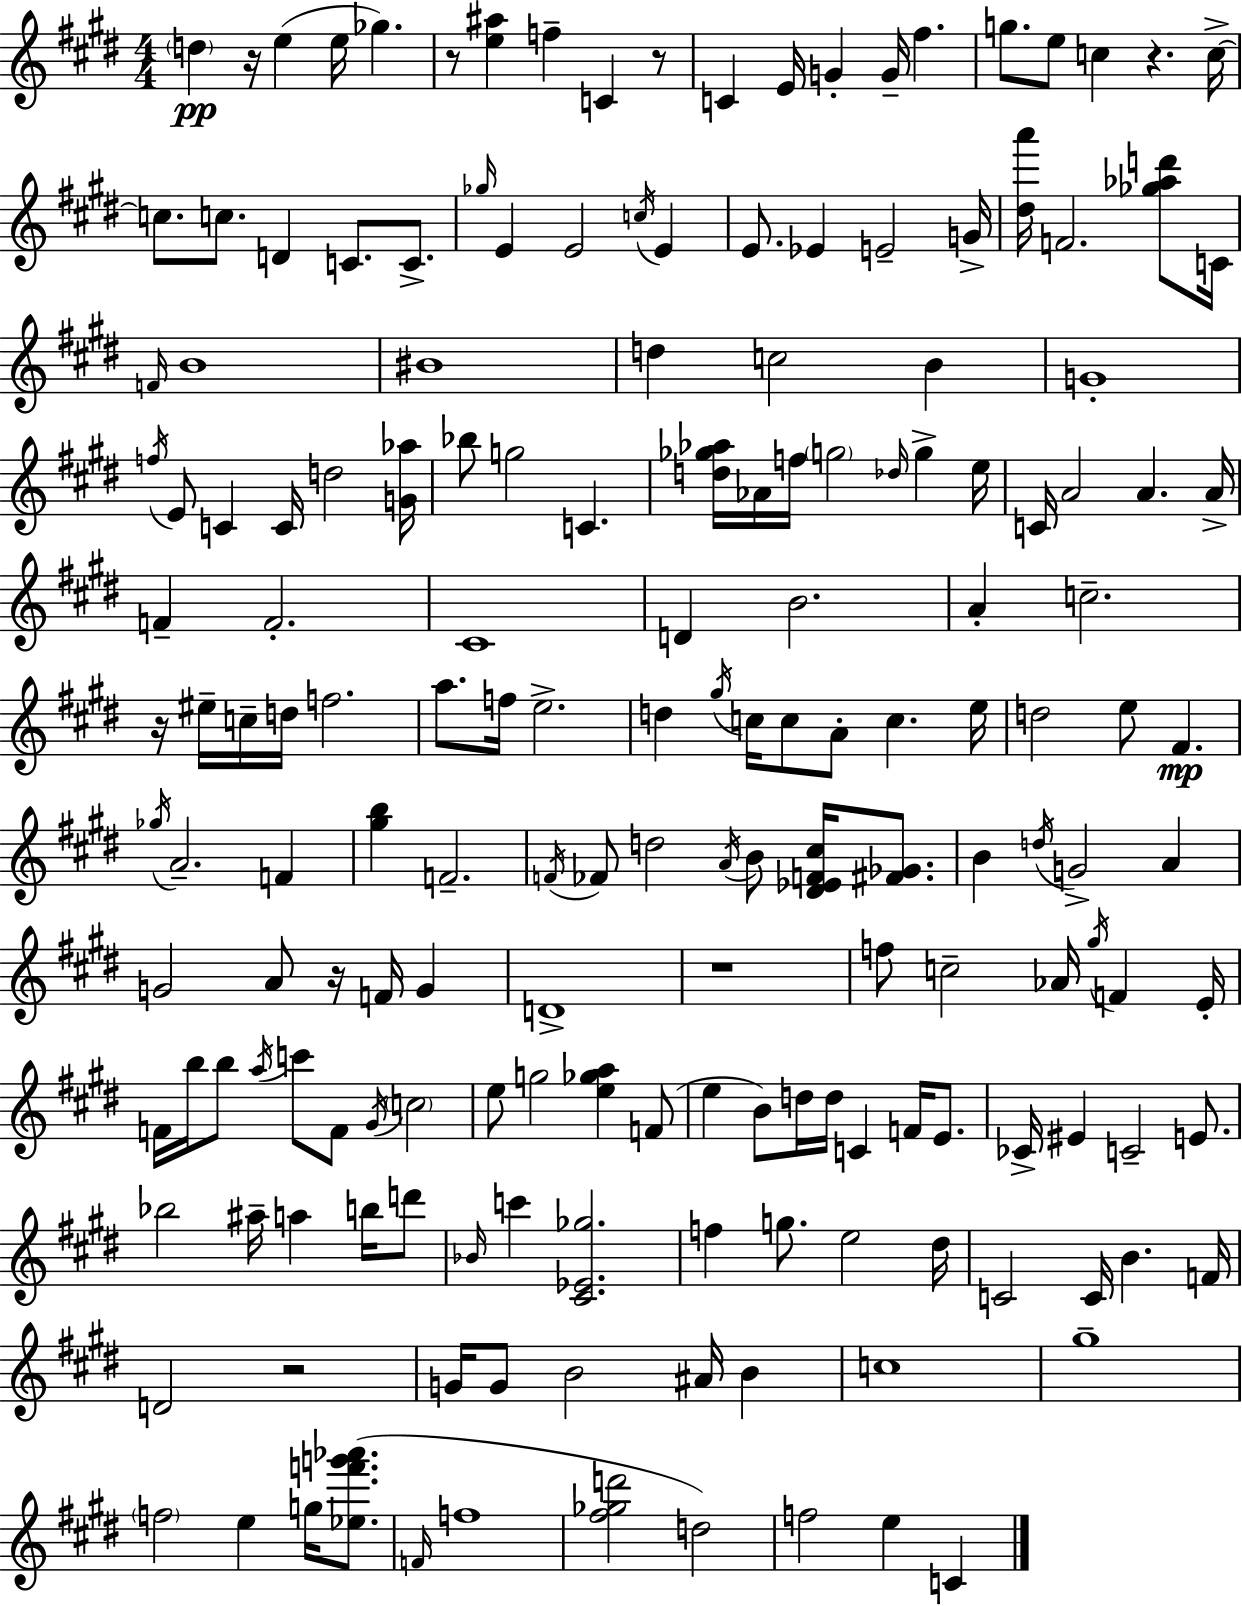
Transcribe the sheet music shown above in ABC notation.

X:1
T:
M:4/4
L:1/8
K:E
!pp!=d2 z/2 (e2 e/2 _g3) | z [e^a]2 !tenuto!=f2 =C2 z | =C2 E/2 .=G2 !tenuto!=G/2 f3 | =g3/2 e =c2 z3 !accent!=c/2- |
=c3/2 =c3/2 =D2 =C3/2 !accent!=C3/2 | {_g/2} E2 E4 {/=c/2} E2 | E3/2 _E2 !tenuto!=E4 !accent!=G/2 | [da']/2 =F6 [_g_a=d'] =C/2 |
{=F/2} B8 | ^B8 | =d2 =c4 B2 | .=G8 |
{/=f/2} E =C2 =C/2 =d4 [=G_a]/2 | _b =g4 =C3 | [=d_g_a]/2 _A/2 =f/2 =g4 {_d/2} !accent!=g2 e/2 | =C/2 A4 A3 !accent!A/2 |
!tenuto!=F2 .=F6 | C8 | =D2 B6 | .A2 !tenuto!=c6 |
z/2 !tenuto!^e/2 !tenuto!=c/2 =d/2 =f6 | a3/2 =f/2 !accent!e6 | =d2 {/g/2} =c/2 =c .A =c3 e/2 | =d4 e !mp!F3 |
{/_g/2} !tenuto!A6 =F2 | [gb]2 !tenuto!=F6 | {/=F/2} _F =d4 {/A/2} B [^D_E=Fc]/2 [^F_G]3/2 | B2 {/=d/2} !accent!=G4 A2 |
=G4 A z/2 =F/2 =G2 | !accent!=D8 | z8 | =f !tenuto!=c4 _A/2 {/g/2} =F2 .E/2 |
=F/2 b/2 b {/a/2} =c' =F {/G/2} =c4 | e =g4 [e_ga]2 (=F | e2 B) =d/2 =d/2 =C2 =F/2 E3/2 | !accent!_C/2 ^E2 !tenuto!=C4 =E3/2 |
_b4 !tenuto!^a/2 =a2 =b/2 =d' | {_B/2} =c'2 [^C_E_g]6 | =f2 =g3/2 e4 d/2 | =C4 =C/2 B3 =F/2 |
=D4 z4 | =G/2 =G B4 ^A/2 B2 | =c8 | !tenuto!g8 |
=f4 e2 =g/2 ([_e=f'=g'_a']3/2 | {=F/2} =f8 | [f_g=d']4 =d4) | =f4 e2 =C2 |]